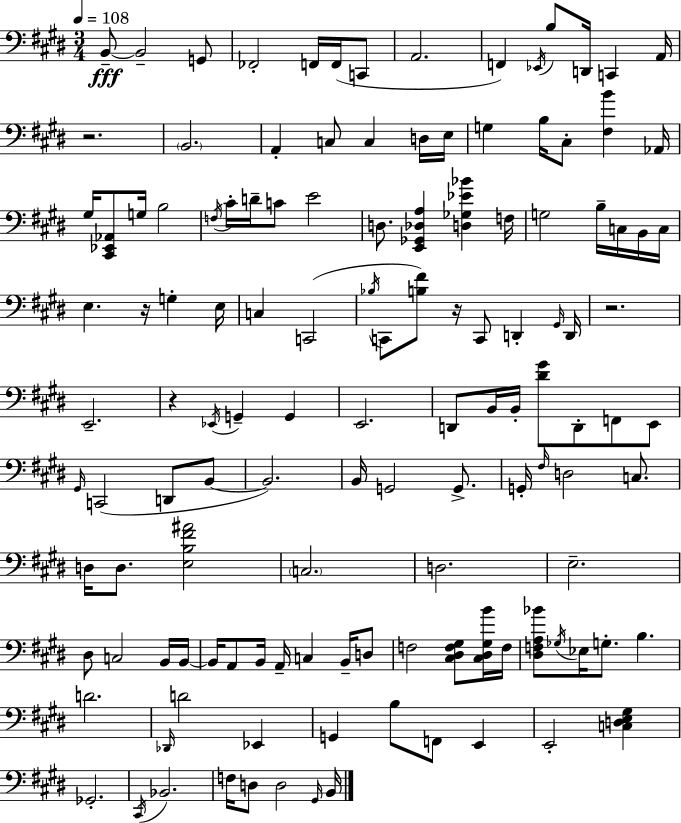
B2/e B2/h G2/e Fb2/h F2/s F2/s C2/e A2/h. F2/q {Eb2/s} B3/e D2/s C2/q A2/s R/h. B2/h. A2/q C3/e C3/q D3/s E3/s G3/q B3/s C#3/e [F#3,B4]/q Ab2/s G#3/s [C#2,Eb2,Ab2]/e G3/s B3/h {F3/s} C#4/s D4/s C4/e E4/h D3/e. [E2,Gb2,Db3,A3]/q [D3,Gb3,Eb4,Bb4]/q F3/s G3/h B3/s C3/s B2/s C3/s E3/q. R/s G3/q E3/s C3/q C2/h {Bb3/s} C2/e [B3,F#4]/e R/s C2/e D2/q {G#2/s} D2/s R/h. E2/h. R/q {Eb2/s} G2/q G2/q E2/h. D2/e B2/s B2/s [D#4,G#4]/e D2/e F2/e E2/e {G#2/s} C2/h D2/e B2/e B2/h. B2/s G2/h G2/e. G2/s {F#3/s} D3/h C3/e. D3/s D3/e. [E3,B3,F#4,A#4]/h C3/h. D3/h. E3/h. D#3/e C3/h B2/s B2/s B2/s A2/e B2/s A2/s C3/q B2/s D3/e F3/h [C#3,D#3,F3,G#3]/e [C#3,D#3,G#3,B4]/s F3/s [D#3,F3,A3,Bb4]/e {Gb3/s} Eb3/s G3/e. B3/q. D4/h. {Db2/s} D4/h Eb2/q G2/q B3/e F2/e E2/q E2/h [C3,D3,E3,G#3]/q Gb2/h. {C#2/s} Bb2/h. F3/s D3/e D3/h {G#2/s} B2/s